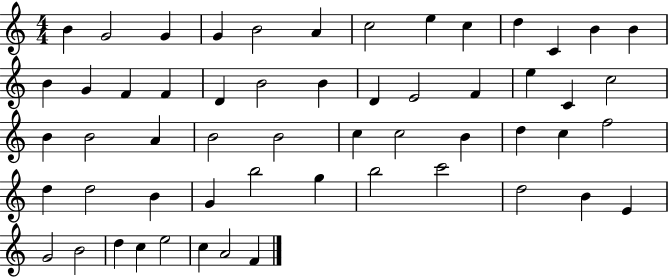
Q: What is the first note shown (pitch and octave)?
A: B4